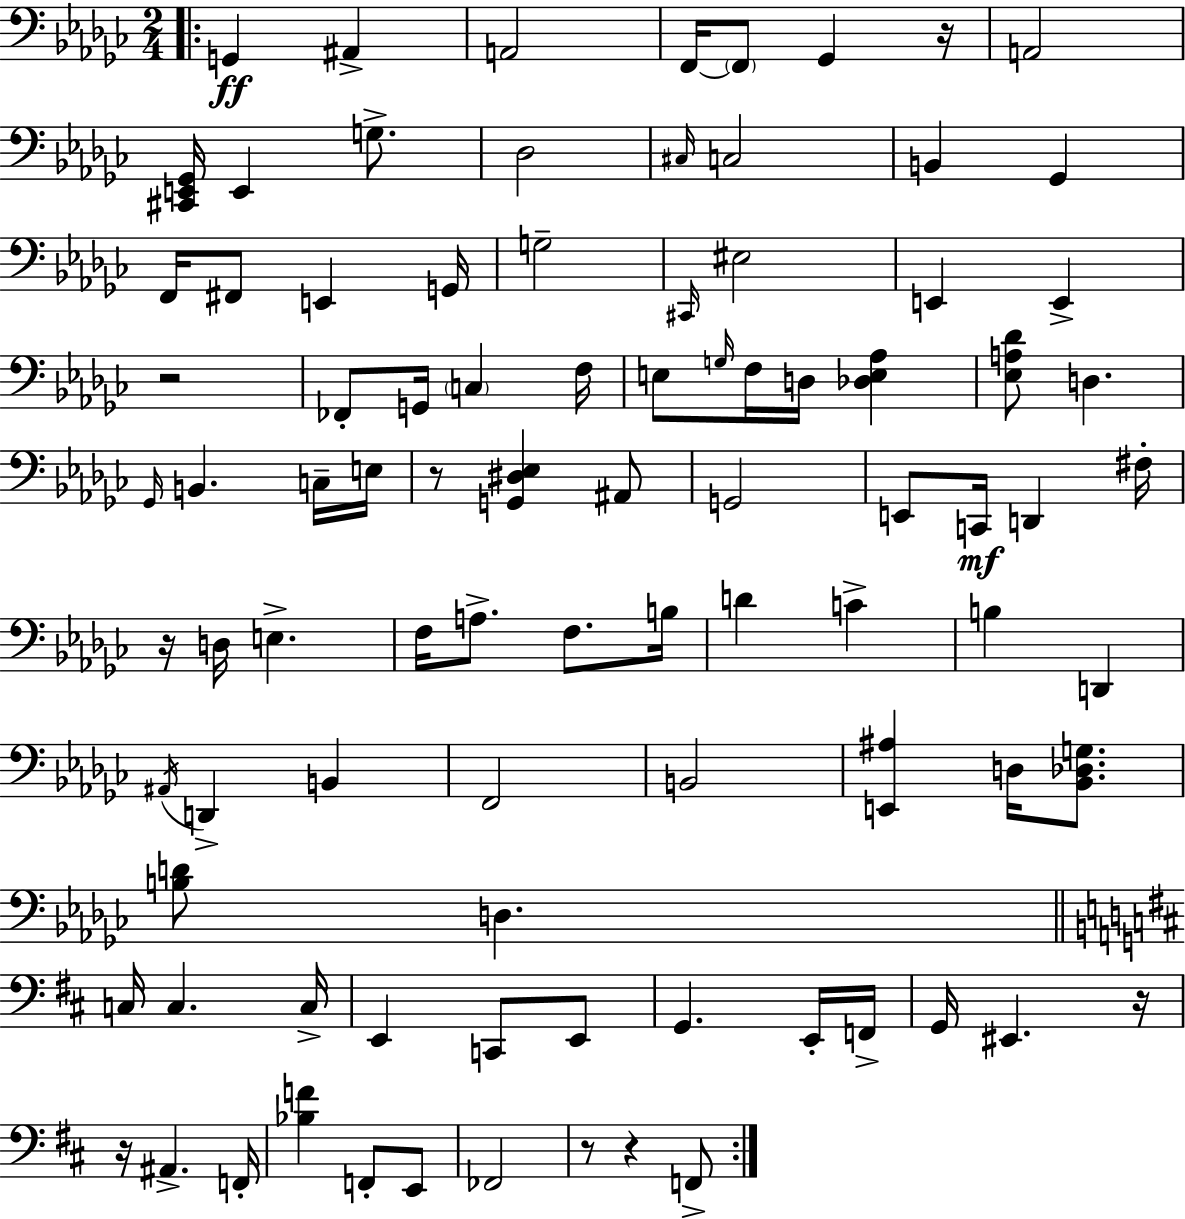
G2/q A#2/q A2/h F2/s F2/e Gb2/q R/s A2/h [C#2,E2,Gb2]/s E2/q G3/e. Db3/h {C#3/s} C3/h B2/q Gb2/q F2/s F#2/e E2/q G2/s G3/h {C#2/s} E#3/h E2/q E2/q R/h Fb2/e G2/s C3/q F3/s E3/e {G3/s} F3/s D3/s [Db3,E3,Ab3]/q [Eb3,A3,Db4]/e D3/q. {Gb2/s} B2/q. C3/s E3/s R/e [G2,D#3,Eb3]/q A#2/e G2/h E2/e C2/s D2/q F#3/s R/s D3/s E3/q. F3/s A3/e. F3/e. B3/s D4/q C4/q B3/q D2/q {A#2/s} D2/q B2/q F2/h B2/h [E2,A#3]/q D3/s [Bb2,Db3,G3]/e. [B3,D4]/e D3/q. C3/s C3/q. C3/s E2/q C2/e E2/e G2/q. E2/s F2/s G2/s E#2/q. R/s R/s A#2/q. F2/s [Bb3,F4]/q F2/e E2/e Fb2/h R/e R/q F2/e